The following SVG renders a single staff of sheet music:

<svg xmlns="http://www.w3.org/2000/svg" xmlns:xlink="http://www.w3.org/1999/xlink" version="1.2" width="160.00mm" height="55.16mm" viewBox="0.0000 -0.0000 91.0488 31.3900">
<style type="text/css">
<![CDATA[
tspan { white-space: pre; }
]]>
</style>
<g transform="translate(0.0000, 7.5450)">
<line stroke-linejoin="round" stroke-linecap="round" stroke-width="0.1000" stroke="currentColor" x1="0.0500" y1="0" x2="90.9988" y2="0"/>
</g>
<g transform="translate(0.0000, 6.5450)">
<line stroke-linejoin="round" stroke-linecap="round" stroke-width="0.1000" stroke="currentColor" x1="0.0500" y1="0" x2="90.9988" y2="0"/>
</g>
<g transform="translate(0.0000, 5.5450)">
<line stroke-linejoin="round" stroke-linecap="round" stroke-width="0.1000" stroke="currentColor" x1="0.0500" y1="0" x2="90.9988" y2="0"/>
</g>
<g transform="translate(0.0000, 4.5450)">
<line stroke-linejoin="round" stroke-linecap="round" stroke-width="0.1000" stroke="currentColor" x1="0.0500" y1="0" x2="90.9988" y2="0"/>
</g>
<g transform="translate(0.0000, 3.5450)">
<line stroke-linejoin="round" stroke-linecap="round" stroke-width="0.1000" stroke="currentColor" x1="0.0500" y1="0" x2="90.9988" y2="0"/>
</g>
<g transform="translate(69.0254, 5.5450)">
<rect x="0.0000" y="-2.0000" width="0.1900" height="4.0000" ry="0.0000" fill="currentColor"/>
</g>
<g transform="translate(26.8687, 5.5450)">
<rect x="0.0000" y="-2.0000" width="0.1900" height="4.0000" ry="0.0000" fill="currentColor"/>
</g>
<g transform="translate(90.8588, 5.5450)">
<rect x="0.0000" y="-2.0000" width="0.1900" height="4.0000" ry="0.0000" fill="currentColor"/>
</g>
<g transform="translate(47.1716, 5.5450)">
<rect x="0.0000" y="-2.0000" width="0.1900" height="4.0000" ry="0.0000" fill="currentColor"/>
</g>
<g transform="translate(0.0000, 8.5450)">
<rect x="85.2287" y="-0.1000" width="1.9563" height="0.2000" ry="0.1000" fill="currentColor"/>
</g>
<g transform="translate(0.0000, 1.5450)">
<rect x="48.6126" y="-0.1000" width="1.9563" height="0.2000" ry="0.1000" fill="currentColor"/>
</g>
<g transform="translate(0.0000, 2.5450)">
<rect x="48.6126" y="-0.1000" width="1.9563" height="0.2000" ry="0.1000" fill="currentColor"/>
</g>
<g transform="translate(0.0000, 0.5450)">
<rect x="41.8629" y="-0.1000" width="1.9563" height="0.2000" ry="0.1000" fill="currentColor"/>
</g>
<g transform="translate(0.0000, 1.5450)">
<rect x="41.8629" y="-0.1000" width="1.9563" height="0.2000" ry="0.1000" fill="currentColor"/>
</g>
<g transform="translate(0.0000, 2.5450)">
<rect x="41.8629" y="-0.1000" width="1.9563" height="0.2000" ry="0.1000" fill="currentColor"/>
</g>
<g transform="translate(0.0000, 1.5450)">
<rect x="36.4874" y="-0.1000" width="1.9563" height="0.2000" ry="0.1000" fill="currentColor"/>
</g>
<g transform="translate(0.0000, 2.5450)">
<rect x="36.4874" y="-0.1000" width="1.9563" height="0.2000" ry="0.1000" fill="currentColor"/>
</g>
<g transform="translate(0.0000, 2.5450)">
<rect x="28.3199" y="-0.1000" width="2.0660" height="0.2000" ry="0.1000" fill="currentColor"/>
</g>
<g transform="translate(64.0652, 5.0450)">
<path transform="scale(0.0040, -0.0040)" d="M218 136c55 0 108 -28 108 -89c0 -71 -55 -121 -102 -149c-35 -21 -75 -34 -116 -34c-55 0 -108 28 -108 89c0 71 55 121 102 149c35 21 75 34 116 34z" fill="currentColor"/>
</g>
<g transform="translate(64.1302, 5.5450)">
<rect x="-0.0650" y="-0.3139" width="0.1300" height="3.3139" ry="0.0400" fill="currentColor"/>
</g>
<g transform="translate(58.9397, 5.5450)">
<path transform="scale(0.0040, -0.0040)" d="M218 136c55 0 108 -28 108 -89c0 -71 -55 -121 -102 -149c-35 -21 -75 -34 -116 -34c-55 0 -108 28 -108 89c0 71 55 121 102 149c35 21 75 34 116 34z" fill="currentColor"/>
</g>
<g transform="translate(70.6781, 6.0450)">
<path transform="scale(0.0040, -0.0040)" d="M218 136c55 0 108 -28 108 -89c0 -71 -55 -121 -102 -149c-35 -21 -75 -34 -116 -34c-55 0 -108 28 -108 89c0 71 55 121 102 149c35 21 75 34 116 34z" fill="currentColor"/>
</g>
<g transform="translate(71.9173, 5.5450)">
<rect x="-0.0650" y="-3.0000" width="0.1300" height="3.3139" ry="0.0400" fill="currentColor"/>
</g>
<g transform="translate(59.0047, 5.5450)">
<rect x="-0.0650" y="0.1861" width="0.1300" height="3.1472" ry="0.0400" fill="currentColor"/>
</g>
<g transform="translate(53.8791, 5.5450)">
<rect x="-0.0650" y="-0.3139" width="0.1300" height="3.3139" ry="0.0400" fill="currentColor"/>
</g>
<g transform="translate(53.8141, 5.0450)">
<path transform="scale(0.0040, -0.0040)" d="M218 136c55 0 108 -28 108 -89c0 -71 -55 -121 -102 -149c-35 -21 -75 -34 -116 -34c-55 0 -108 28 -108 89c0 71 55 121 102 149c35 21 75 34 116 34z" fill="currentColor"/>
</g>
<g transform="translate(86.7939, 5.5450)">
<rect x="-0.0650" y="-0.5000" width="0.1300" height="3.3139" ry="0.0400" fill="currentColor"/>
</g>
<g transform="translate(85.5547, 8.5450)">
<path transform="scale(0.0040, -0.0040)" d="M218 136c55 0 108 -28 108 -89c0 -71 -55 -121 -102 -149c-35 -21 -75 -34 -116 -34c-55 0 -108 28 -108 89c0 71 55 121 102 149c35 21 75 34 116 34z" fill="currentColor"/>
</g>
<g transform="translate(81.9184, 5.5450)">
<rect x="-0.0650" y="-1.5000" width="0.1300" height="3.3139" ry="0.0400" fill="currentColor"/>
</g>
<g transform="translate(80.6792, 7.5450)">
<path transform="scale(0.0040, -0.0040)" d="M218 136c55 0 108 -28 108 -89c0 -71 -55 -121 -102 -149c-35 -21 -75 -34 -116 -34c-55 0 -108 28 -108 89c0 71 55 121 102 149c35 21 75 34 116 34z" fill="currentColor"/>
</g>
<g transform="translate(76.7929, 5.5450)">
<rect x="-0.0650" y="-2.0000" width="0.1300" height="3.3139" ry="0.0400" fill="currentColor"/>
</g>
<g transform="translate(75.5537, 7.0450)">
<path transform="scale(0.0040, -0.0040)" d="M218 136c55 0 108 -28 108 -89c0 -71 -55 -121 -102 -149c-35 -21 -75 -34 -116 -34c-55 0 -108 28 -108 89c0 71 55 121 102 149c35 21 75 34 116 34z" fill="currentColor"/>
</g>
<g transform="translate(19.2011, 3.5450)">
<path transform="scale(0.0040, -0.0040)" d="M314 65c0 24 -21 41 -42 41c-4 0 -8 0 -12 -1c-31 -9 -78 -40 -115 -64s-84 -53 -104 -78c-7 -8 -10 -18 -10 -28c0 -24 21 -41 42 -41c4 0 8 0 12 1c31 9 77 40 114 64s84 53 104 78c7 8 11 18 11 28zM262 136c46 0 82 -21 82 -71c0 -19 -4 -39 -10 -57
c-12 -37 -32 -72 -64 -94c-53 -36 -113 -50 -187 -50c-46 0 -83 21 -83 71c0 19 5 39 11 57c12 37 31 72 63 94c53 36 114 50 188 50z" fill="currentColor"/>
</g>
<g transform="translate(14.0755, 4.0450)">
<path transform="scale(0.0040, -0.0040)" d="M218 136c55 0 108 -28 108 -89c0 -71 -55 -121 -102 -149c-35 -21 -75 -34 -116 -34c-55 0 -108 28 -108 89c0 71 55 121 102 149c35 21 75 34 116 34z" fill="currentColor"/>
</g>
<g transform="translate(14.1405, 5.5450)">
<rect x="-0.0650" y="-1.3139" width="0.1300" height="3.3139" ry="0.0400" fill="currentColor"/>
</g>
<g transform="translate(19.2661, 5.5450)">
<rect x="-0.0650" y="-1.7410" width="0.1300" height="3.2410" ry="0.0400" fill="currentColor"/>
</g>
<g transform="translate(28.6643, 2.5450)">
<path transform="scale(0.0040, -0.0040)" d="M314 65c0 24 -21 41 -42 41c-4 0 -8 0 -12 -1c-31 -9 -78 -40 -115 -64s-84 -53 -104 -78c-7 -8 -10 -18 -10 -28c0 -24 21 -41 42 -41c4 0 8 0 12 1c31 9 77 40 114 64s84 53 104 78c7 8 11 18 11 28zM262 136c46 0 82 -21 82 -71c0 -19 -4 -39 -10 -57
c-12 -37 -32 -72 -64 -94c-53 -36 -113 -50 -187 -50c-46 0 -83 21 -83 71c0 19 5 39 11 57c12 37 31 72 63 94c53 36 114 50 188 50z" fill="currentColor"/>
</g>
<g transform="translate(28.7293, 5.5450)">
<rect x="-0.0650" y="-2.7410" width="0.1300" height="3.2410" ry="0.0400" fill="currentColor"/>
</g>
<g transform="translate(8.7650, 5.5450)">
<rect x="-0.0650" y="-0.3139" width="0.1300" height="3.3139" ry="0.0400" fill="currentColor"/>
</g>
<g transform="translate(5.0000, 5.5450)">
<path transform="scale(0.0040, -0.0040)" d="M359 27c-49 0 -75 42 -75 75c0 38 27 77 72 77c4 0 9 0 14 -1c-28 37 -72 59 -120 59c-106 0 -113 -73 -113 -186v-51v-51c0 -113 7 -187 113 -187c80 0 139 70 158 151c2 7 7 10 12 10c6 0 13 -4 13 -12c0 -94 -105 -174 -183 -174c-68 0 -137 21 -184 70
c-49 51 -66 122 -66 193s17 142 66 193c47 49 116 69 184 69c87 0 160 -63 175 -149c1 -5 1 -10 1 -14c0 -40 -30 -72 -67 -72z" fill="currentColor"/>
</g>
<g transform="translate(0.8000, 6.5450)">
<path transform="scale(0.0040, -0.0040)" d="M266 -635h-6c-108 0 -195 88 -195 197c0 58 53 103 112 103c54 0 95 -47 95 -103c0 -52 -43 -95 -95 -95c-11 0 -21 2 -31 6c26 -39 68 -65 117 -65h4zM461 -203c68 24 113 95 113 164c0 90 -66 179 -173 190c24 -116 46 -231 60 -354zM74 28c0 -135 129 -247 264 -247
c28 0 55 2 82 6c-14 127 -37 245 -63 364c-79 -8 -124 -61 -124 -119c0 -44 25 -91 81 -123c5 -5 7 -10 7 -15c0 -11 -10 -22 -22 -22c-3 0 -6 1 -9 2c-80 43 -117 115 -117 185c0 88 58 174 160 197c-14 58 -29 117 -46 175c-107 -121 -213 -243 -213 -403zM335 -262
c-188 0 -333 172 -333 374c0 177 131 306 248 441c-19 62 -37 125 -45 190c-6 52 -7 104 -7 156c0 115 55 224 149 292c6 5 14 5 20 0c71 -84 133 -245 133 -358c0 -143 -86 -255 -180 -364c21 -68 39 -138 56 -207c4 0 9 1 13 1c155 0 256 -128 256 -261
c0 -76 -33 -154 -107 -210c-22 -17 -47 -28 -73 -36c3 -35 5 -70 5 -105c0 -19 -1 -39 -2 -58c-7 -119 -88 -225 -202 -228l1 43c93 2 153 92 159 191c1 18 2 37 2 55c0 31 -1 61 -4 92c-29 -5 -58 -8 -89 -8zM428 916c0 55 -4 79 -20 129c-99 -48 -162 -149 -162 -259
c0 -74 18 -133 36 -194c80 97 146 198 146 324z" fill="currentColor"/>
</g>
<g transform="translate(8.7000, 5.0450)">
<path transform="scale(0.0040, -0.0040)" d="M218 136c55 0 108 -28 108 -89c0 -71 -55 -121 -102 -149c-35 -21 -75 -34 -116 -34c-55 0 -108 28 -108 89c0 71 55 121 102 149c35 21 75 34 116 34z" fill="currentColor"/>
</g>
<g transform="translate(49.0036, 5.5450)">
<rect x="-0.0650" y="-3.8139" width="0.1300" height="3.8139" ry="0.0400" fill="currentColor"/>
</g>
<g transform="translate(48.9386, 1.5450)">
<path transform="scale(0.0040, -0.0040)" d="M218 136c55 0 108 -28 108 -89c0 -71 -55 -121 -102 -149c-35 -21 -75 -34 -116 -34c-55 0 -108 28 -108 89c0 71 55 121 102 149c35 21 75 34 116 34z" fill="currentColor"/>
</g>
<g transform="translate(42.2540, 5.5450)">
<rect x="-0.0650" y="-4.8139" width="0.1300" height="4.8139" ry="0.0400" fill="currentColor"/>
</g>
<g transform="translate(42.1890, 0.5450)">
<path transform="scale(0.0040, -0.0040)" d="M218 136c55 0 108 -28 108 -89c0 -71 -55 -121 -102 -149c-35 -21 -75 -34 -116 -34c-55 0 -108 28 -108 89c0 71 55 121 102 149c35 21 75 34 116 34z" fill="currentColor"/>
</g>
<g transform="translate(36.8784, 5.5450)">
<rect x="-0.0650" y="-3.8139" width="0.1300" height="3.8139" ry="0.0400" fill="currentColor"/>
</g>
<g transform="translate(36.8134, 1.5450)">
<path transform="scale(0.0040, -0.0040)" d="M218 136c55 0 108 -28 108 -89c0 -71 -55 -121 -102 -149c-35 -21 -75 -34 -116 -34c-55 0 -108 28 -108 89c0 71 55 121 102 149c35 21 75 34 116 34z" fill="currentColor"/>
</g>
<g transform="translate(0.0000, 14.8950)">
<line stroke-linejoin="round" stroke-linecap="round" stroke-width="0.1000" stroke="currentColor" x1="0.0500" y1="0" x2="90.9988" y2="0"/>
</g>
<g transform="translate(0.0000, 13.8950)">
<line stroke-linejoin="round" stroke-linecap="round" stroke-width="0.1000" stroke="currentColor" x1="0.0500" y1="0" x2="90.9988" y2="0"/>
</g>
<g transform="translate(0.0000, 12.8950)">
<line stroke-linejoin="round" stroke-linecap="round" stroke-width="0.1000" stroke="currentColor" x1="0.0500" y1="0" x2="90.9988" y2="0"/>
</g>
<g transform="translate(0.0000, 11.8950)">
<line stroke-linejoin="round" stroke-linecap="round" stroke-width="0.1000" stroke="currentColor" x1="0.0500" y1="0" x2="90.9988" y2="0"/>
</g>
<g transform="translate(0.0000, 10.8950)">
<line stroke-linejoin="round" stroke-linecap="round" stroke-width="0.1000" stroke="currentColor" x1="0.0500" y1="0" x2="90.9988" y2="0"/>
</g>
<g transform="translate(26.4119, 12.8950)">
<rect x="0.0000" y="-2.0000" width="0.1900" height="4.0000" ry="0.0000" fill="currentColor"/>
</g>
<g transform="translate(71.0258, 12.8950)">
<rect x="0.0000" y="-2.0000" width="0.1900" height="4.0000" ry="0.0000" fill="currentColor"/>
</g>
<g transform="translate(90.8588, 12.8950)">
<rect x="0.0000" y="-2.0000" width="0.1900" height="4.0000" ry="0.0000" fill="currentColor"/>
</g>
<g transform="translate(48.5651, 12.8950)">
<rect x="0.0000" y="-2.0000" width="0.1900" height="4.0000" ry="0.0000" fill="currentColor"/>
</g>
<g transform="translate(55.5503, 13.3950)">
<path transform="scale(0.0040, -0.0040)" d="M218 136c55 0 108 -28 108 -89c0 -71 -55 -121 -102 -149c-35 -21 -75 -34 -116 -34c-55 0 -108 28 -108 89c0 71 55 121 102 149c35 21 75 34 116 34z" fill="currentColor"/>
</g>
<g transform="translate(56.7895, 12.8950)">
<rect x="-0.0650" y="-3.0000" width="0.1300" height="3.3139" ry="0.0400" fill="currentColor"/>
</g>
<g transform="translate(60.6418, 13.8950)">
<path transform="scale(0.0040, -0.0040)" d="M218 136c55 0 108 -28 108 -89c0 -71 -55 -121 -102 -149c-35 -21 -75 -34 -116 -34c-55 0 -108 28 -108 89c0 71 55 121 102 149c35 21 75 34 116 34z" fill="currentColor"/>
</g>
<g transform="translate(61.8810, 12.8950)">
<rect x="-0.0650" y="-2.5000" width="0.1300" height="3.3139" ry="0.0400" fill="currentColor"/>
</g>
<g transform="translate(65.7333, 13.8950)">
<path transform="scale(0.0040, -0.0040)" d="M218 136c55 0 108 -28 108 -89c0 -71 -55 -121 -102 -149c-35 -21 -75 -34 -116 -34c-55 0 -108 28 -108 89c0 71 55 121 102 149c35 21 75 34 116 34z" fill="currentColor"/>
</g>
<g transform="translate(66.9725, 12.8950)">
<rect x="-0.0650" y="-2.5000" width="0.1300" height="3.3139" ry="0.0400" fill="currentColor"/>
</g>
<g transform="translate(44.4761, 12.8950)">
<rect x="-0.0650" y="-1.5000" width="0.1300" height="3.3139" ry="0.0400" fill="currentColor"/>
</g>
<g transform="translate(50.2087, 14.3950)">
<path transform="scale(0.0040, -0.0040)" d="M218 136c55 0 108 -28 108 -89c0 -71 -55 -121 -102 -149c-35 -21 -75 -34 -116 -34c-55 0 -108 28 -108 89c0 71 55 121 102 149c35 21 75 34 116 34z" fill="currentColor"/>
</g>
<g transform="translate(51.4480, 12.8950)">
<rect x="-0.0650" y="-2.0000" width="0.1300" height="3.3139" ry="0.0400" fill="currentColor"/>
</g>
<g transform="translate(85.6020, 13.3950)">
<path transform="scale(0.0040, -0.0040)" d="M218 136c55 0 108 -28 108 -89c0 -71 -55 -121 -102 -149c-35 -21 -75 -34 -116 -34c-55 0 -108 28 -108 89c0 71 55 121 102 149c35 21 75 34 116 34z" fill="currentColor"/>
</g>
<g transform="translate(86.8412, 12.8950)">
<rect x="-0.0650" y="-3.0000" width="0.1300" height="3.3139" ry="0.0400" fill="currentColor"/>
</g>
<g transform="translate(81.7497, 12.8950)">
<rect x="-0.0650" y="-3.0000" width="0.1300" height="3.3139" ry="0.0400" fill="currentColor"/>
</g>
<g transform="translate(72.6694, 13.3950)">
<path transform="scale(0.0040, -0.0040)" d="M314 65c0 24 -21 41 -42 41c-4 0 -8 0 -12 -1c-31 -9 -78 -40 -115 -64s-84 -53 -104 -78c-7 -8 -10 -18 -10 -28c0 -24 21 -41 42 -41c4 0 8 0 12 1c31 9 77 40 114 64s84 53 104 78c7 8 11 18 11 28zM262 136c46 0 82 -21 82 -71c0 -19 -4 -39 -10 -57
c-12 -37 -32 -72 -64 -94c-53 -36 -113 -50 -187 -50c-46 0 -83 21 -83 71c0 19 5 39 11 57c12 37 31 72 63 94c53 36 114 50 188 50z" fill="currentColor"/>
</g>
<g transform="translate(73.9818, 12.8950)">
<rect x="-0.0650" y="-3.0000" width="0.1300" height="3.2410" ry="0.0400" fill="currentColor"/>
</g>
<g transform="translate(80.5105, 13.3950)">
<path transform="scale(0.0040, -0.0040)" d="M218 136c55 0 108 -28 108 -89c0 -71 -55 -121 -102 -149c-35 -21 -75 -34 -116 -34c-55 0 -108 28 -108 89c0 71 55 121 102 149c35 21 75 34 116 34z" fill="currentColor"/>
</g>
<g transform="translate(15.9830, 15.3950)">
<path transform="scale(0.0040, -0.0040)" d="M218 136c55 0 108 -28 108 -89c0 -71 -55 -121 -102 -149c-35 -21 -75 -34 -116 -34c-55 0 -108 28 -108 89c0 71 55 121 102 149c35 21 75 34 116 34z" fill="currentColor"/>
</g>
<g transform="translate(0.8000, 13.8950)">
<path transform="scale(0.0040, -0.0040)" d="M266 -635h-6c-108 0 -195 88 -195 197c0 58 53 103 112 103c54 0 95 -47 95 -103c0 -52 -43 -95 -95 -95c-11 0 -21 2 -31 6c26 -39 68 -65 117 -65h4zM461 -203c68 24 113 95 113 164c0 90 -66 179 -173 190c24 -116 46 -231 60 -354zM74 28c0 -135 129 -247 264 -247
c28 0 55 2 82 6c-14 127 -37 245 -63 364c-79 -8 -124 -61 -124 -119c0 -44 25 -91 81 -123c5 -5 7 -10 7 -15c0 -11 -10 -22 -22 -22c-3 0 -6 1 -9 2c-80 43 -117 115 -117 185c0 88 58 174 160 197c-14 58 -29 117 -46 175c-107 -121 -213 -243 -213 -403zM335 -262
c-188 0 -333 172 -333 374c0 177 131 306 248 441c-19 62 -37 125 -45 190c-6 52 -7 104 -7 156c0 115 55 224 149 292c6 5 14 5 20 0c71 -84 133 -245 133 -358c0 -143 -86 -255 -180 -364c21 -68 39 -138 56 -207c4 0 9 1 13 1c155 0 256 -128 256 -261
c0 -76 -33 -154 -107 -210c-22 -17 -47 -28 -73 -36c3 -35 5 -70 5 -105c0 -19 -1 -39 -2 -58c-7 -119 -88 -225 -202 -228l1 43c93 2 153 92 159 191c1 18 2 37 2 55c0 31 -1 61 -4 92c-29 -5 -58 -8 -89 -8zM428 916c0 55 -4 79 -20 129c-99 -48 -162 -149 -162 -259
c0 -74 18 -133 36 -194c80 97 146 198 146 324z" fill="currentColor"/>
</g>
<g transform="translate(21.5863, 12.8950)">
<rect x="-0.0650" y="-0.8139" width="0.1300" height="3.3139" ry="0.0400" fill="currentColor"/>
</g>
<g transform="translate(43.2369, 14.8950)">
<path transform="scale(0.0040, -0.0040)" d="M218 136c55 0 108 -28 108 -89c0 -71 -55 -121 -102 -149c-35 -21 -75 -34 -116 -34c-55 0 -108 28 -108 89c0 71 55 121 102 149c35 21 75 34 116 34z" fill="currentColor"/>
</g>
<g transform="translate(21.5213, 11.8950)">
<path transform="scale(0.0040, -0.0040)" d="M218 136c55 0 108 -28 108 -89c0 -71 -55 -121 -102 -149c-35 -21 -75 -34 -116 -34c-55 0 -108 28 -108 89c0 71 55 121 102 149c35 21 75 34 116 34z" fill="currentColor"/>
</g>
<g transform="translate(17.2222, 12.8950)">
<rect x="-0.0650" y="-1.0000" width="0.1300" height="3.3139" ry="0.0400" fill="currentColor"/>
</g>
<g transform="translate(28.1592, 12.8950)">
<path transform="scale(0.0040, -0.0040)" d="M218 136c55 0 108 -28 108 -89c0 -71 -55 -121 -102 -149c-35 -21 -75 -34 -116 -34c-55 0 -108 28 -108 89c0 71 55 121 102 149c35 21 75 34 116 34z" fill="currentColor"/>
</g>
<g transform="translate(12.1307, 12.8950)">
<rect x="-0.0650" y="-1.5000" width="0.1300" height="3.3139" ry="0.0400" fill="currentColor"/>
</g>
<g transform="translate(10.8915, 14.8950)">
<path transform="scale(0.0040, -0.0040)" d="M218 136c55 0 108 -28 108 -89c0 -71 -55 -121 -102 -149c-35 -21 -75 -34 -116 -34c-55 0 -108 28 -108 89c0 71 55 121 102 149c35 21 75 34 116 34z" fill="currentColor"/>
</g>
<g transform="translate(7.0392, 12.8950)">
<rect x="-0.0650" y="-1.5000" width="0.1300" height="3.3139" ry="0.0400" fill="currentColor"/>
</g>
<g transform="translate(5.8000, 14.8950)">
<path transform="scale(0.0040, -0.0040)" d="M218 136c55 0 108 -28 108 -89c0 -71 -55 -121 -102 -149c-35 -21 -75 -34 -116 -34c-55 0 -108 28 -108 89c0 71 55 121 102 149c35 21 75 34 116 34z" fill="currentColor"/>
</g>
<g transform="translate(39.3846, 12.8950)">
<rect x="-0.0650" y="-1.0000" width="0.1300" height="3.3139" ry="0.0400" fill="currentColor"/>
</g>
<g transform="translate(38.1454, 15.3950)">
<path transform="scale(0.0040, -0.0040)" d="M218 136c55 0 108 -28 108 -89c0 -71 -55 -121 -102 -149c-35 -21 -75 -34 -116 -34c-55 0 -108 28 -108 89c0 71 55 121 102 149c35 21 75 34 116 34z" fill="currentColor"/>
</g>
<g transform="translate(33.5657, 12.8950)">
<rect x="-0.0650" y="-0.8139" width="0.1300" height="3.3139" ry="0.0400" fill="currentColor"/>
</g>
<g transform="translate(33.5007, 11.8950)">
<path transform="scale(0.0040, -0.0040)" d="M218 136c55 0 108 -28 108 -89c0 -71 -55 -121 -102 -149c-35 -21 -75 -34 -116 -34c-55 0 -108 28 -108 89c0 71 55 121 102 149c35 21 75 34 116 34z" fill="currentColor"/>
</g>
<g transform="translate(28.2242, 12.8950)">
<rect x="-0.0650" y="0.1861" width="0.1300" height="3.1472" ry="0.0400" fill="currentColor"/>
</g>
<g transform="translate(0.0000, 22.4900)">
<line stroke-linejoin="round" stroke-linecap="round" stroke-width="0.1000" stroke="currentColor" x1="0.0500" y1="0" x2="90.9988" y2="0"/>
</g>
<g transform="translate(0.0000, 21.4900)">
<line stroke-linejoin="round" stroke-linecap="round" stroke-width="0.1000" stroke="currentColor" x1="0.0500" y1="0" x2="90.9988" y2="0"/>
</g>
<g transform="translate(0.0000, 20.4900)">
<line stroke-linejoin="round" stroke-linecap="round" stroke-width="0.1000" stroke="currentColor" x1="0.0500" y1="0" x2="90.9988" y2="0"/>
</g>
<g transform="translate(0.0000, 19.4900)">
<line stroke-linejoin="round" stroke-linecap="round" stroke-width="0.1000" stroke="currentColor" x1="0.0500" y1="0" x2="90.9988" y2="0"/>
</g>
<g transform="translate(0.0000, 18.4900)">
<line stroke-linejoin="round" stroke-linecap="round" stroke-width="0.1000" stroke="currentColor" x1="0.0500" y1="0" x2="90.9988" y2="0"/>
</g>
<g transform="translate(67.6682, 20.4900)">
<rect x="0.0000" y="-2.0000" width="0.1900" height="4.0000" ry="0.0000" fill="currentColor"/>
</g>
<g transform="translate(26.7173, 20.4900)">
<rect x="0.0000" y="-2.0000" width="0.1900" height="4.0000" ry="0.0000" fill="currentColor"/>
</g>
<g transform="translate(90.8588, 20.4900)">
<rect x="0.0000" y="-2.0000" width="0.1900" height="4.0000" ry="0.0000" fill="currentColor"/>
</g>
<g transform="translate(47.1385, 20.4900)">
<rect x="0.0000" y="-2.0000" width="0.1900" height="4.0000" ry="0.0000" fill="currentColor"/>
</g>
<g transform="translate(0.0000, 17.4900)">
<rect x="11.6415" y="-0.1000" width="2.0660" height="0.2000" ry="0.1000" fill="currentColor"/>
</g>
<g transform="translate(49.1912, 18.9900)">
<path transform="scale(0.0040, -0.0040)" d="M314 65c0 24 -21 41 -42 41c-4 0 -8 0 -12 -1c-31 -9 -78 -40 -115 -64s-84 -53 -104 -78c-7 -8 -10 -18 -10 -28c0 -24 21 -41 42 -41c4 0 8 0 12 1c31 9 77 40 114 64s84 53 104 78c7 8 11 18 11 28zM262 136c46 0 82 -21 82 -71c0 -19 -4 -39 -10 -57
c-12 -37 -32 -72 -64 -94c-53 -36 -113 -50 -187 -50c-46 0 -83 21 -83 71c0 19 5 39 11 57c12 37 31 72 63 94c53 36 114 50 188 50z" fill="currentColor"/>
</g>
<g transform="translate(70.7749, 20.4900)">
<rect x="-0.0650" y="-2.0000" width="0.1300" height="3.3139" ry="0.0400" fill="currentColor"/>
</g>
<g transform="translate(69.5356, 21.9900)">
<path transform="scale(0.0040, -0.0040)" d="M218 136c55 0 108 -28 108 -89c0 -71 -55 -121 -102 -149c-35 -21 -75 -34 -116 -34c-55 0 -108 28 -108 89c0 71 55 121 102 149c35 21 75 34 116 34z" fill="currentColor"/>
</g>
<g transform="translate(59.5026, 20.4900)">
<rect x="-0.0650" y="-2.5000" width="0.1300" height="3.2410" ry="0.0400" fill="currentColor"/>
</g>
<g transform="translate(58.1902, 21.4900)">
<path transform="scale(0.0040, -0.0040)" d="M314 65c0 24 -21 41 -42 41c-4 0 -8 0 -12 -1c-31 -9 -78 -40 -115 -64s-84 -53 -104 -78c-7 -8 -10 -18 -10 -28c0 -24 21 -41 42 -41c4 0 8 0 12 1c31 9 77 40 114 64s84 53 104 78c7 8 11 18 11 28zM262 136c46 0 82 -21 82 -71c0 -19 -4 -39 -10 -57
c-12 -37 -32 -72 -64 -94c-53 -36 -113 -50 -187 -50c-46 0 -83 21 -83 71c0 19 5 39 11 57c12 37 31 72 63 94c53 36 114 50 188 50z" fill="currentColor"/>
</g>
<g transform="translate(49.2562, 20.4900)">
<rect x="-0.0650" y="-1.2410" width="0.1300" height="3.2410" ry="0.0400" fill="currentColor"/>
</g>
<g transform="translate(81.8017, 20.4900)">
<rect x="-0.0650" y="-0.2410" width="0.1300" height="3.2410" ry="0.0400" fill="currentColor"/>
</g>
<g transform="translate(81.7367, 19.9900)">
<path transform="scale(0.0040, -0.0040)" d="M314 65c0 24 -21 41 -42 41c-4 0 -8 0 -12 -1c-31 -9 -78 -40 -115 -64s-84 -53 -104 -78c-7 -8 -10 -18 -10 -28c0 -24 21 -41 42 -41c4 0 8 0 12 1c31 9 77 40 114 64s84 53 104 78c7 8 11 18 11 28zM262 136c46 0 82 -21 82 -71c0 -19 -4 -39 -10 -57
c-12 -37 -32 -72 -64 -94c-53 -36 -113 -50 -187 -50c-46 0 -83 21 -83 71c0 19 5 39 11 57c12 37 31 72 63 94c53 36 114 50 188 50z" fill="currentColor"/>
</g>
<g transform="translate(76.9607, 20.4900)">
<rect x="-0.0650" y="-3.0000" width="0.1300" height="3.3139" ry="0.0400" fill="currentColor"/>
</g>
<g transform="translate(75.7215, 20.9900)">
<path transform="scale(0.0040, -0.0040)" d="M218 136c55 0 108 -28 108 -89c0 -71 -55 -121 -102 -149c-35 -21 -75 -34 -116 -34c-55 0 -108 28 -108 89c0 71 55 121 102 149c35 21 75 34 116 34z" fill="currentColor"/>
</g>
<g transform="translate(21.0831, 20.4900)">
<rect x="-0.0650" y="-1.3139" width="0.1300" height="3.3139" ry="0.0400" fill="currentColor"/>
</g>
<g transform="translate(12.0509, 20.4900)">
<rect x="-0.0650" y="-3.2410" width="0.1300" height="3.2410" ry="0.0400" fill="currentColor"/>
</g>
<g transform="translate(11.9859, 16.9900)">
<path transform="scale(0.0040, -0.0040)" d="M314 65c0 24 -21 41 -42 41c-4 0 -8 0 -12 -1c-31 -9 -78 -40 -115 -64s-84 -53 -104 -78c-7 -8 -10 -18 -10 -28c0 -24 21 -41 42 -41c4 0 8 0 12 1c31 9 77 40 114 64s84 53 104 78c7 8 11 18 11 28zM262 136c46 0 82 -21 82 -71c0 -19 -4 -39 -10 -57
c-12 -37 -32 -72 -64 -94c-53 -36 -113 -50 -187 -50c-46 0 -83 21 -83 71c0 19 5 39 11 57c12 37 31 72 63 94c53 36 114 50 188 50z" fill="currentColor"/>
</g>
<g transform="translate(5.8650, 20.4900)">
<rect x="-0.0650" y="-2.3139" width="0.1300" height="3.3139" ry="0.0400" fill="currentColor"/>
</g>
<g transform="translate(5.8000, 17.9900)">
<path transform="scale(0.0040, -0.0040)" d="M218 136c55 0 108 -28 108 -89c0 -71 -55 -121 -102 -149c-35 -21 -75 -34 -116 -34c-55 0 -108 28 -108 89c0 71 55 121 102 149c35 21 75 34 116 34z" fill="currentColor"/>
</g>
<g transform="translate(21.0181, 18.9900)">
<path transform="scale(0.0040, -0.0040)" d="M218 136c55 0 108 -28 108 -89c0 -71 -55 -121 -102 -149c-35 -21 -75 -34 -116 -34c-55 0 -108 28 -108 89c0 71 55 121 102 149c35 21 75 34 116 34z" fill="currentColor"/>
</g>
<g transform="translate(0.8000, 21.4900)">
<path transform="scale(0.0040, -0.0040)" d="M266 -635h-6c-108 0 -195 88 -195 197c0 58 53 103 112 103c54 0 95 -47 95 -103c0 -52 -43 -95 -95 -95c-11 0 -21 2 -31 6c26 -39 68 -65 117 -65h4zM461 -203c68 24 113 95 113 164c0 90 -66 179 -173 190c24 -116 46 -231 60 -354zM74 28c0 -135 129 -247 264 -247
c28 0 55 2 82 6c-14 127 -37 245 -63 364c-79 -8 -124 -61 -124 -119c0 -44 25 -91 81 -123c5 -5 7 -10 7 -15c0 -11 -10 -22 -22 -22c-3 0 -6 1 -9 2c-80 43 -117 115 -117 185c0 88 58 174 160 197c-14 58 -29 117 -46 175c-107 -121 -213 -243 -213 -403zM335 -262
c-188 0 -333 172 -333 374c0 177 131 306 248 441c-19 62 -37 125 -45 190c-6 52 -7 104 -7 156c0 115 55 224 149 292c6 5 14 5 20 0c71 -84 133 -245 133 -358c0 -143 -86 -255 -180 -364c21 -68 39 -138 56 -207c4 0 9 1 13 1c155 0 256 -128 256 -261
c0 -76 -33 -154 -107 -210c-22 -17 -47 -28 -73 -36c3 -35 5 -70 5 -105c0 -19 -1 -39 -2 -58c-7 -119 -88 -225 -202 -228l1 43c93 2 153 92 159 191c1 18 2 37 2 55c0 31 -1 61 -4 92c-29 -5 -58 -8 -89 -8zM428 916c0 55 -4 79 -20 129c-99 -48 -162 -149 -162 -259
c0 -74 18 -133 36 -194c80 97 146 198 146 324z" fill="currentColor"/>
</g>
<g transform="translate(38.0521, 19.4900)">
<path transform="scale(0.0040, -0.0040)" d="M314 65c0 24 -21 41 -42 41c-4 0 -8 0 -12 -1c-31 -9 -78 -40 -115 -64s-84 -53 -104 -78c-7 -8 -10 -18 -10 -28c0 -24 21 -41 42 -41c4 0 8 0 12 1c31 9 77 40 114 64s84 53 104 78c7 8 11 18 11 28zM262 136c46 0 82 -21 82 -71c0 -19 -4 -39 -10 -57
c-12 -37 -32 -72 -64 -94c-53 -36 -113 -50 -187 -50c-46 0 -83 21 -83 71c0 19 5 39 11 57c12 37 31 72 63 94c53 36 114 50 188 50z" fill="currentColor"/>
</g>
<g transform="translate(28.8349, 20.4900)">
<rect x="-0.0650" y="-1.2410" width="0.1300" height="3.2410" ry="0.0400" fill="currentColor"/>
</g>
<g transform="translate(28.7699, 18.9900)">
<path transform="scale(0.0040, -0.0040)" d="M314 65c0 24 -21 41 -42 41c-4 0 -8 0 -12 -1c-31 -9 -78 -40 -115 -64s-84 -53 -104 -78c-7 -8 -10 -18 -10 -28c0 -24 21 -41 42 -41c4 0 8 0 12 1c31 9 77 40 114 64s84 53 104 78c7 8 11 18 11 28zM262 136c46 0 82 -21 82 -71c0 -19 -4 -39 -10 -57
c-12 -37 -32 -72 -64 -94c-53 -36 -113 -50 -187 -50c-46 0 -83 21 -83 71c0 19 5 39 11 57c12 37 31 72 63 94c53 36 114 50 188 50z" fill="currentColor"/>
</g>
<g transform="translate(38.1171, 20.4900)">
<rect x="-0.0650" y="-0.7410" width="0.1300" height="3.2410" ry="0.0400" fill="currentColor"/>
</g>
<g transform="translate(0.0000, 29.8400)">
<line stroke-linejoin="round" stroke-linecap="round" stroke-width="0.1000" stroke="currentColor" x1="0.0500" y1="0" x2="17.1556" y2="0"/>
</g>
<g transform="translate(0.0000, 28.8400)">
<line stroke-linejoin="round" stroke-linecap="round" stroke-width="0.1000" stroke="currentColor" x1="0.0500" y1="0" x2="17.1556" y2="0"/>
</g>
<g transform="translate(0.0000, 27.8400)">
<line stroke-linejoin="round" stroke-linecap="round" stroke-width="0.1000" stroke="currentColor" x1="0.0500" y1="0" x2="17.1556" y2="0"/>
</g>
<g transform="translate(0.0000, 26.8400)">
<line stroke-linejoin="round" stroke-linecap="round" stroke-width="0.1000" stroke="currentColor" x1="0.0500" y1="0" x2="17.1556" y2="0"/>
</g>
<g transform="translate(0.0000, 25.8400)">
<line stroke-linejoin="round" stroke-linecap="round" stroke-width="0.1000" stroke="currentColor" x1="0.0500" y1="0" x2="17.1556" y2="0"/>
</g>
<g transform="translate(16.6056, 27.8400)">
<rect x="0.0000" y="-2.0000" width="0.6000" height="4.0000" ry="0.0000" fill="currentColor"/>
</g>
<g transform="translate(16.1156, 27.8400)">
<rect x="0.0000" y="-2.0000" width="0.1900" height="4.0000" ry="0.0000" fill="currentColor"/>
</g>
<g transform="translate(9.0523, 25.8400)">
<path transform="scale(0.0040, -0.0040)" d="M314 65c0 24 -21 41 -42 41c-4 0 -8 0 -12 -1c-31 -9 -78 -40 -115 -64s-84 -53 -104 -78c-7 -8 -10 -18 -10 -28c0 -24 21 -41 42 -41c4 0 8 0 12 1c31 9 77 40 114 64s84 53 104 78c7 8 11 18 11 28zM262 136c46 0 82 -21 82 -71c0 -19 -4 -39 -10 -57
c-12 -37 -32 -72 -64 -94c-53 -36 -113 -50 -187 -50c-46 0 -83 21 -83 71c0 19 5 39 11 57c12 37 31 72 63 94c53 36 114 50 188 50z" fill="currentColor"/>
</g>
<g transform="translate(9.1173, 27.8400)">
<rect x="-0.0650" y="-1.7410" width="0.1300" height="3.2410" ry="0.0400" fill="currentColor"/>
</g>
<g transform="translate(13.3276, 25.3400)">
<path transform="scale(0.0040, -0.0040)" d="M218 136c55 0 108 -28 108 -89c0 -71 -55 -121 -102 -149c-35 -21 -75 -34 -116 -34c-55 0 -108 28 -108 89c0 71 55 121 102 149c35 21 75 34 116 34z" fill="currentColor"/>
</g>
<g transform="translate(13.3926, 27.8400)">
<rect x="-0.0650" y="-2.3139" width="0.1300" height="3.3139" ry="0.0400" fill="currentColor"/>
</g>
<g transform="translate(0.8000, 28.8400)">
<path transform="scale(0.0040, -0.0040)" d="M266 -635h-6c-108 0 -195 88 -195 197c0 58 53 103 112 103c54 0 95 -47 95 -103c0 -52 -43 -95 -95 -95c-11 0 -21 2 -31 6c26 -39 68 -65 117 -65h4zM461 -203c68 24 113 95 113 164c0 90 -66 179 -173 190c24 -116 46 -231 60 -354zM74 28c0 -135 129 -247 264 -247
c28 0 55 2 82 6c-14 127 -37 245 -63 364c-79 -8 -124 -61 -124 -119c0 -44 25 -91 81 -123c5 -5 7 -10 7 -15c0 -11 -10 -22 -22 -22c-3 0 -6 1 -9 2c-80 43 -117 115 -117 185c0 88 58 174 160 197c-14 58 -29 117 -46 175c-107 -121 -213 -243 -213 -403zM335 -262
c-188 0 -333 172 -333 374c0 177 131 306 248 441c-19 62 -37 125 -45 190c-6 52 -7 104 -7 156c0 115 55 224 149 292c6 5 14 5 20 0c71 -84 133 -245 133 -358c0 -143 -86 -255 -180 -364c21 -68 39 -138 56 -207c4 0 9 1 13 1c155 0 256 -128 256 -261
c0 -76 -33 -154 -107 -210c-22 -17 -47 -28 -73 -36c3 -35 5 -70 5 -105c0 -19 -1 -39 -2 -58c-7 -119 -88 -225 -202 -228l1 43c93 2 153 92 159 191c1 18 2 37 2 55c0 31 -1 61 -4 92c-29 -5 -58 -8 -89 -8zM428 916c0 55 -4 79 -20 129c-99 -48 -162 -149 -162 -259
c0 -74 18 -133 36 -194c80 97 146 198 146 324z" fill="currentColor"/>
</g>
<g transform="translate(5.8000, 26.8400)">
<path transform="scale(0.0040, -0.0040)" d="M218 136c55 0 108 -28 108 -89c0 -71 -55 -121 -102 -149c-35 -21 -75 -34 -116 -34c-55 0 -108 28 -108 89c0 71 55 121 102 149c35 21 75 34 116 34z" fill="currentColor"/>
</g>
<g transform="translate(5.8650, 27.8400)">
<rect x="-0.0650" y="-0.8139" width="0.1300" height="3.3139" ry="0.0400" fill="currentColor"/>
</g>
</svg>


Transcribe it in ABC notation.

X:1
T:
M:C
L:1/8
K:C
c2 e2 f4 | a4 c'2 e'2 | c'2 c2 B2 c2 | A2 F2 E2 C2 |
E2 E2 D2 d2 | B2 d2 D2 E2 | F2 A2 G2 G2 | A4 A2 A2 |
g2 b4 e2 | e4 d4 | e4 G4 | F2 A2 c4 |
d2 f4 g2 |]